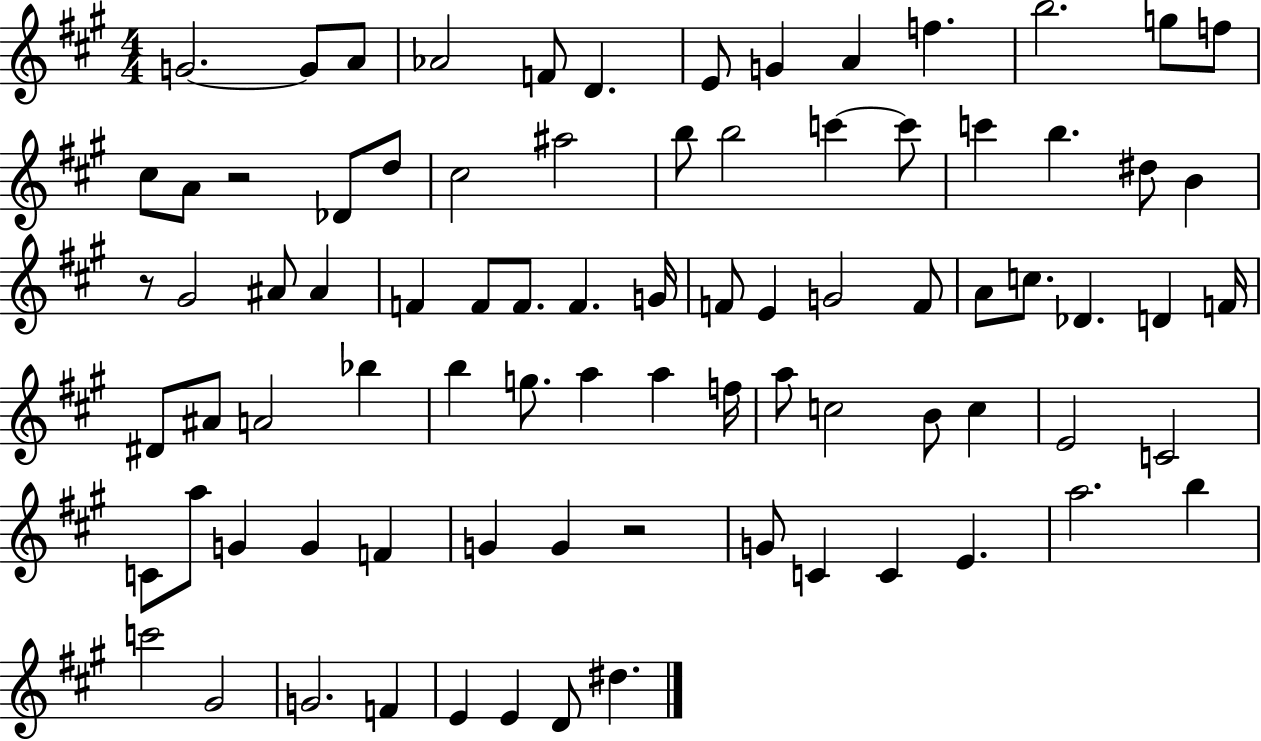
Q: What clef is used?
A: treble